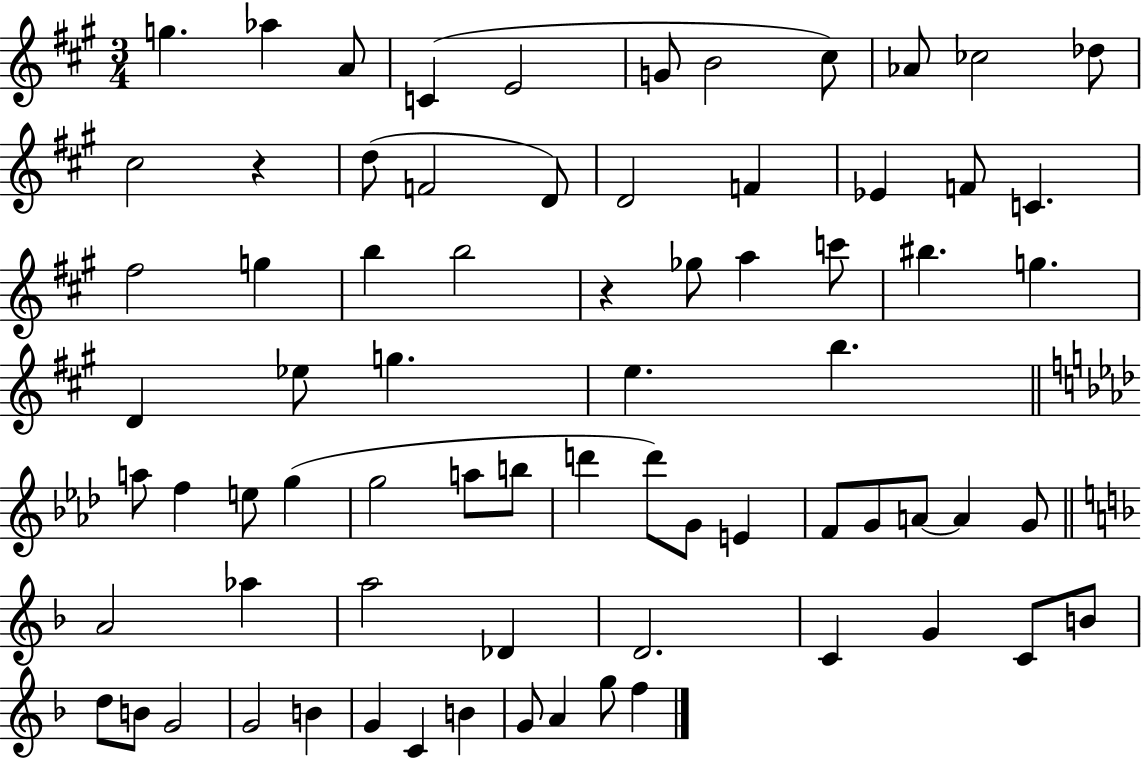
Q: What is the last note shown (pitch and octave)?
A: F5